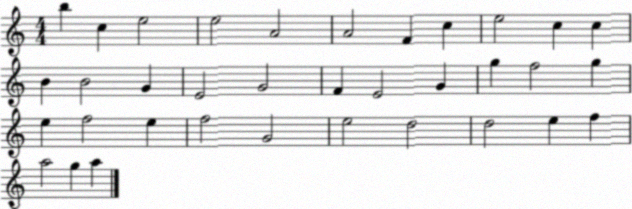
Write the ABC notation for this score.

X:1
T:
M:4/4
L:1/8
K:C
b2 c2 e4 | e4 A4 | A4 F2 c2 | e4 c2 c2 |
B2 B4 G2 | E4 G4 | F2 E4 G2 | g2 f4 g2 |
e2 f4 e2 | f4 G4 | e4 d4 | d4 e2 f2 |
a4 g2 a2 |]